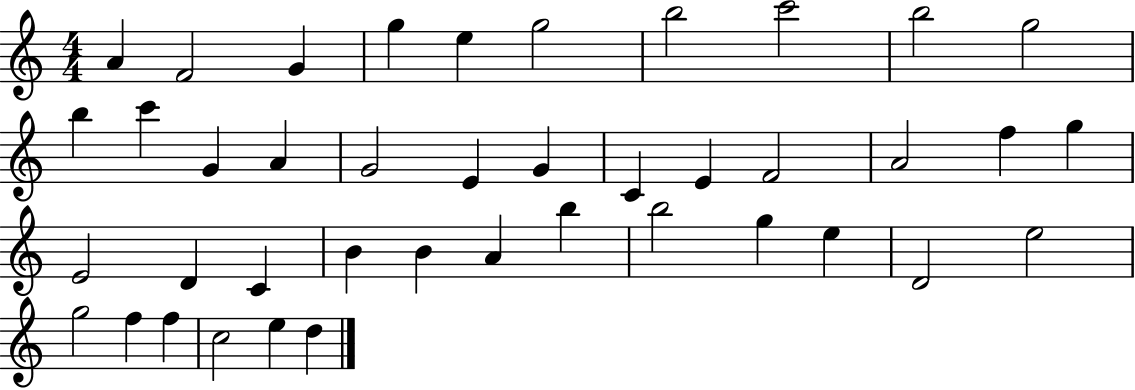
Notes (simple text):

A4/q F4/h G4/q G5/q E5/q G5/h B5/h C6/h B5/h G5/h B5/q C6/q G4/q A4/q G4/h E4/q G4/q C4/q E4/q F4/h A4/h F5/q G5/q E4/h D4/q C4/q B4/q B4/q A4/q B5/q B5/h G5/q E5/q D4/h E5/h G5/h F5/q F5/q C5/h E5/q D5/q